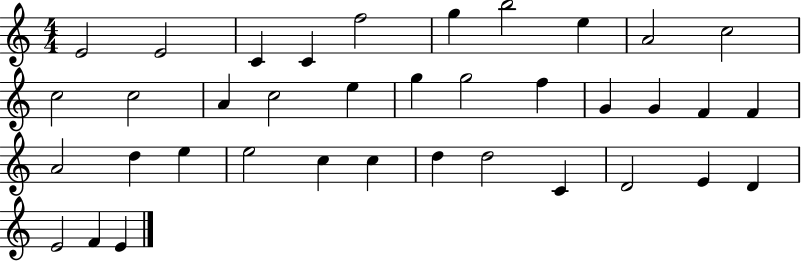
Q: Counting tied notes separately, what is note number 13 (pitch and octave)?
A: A4